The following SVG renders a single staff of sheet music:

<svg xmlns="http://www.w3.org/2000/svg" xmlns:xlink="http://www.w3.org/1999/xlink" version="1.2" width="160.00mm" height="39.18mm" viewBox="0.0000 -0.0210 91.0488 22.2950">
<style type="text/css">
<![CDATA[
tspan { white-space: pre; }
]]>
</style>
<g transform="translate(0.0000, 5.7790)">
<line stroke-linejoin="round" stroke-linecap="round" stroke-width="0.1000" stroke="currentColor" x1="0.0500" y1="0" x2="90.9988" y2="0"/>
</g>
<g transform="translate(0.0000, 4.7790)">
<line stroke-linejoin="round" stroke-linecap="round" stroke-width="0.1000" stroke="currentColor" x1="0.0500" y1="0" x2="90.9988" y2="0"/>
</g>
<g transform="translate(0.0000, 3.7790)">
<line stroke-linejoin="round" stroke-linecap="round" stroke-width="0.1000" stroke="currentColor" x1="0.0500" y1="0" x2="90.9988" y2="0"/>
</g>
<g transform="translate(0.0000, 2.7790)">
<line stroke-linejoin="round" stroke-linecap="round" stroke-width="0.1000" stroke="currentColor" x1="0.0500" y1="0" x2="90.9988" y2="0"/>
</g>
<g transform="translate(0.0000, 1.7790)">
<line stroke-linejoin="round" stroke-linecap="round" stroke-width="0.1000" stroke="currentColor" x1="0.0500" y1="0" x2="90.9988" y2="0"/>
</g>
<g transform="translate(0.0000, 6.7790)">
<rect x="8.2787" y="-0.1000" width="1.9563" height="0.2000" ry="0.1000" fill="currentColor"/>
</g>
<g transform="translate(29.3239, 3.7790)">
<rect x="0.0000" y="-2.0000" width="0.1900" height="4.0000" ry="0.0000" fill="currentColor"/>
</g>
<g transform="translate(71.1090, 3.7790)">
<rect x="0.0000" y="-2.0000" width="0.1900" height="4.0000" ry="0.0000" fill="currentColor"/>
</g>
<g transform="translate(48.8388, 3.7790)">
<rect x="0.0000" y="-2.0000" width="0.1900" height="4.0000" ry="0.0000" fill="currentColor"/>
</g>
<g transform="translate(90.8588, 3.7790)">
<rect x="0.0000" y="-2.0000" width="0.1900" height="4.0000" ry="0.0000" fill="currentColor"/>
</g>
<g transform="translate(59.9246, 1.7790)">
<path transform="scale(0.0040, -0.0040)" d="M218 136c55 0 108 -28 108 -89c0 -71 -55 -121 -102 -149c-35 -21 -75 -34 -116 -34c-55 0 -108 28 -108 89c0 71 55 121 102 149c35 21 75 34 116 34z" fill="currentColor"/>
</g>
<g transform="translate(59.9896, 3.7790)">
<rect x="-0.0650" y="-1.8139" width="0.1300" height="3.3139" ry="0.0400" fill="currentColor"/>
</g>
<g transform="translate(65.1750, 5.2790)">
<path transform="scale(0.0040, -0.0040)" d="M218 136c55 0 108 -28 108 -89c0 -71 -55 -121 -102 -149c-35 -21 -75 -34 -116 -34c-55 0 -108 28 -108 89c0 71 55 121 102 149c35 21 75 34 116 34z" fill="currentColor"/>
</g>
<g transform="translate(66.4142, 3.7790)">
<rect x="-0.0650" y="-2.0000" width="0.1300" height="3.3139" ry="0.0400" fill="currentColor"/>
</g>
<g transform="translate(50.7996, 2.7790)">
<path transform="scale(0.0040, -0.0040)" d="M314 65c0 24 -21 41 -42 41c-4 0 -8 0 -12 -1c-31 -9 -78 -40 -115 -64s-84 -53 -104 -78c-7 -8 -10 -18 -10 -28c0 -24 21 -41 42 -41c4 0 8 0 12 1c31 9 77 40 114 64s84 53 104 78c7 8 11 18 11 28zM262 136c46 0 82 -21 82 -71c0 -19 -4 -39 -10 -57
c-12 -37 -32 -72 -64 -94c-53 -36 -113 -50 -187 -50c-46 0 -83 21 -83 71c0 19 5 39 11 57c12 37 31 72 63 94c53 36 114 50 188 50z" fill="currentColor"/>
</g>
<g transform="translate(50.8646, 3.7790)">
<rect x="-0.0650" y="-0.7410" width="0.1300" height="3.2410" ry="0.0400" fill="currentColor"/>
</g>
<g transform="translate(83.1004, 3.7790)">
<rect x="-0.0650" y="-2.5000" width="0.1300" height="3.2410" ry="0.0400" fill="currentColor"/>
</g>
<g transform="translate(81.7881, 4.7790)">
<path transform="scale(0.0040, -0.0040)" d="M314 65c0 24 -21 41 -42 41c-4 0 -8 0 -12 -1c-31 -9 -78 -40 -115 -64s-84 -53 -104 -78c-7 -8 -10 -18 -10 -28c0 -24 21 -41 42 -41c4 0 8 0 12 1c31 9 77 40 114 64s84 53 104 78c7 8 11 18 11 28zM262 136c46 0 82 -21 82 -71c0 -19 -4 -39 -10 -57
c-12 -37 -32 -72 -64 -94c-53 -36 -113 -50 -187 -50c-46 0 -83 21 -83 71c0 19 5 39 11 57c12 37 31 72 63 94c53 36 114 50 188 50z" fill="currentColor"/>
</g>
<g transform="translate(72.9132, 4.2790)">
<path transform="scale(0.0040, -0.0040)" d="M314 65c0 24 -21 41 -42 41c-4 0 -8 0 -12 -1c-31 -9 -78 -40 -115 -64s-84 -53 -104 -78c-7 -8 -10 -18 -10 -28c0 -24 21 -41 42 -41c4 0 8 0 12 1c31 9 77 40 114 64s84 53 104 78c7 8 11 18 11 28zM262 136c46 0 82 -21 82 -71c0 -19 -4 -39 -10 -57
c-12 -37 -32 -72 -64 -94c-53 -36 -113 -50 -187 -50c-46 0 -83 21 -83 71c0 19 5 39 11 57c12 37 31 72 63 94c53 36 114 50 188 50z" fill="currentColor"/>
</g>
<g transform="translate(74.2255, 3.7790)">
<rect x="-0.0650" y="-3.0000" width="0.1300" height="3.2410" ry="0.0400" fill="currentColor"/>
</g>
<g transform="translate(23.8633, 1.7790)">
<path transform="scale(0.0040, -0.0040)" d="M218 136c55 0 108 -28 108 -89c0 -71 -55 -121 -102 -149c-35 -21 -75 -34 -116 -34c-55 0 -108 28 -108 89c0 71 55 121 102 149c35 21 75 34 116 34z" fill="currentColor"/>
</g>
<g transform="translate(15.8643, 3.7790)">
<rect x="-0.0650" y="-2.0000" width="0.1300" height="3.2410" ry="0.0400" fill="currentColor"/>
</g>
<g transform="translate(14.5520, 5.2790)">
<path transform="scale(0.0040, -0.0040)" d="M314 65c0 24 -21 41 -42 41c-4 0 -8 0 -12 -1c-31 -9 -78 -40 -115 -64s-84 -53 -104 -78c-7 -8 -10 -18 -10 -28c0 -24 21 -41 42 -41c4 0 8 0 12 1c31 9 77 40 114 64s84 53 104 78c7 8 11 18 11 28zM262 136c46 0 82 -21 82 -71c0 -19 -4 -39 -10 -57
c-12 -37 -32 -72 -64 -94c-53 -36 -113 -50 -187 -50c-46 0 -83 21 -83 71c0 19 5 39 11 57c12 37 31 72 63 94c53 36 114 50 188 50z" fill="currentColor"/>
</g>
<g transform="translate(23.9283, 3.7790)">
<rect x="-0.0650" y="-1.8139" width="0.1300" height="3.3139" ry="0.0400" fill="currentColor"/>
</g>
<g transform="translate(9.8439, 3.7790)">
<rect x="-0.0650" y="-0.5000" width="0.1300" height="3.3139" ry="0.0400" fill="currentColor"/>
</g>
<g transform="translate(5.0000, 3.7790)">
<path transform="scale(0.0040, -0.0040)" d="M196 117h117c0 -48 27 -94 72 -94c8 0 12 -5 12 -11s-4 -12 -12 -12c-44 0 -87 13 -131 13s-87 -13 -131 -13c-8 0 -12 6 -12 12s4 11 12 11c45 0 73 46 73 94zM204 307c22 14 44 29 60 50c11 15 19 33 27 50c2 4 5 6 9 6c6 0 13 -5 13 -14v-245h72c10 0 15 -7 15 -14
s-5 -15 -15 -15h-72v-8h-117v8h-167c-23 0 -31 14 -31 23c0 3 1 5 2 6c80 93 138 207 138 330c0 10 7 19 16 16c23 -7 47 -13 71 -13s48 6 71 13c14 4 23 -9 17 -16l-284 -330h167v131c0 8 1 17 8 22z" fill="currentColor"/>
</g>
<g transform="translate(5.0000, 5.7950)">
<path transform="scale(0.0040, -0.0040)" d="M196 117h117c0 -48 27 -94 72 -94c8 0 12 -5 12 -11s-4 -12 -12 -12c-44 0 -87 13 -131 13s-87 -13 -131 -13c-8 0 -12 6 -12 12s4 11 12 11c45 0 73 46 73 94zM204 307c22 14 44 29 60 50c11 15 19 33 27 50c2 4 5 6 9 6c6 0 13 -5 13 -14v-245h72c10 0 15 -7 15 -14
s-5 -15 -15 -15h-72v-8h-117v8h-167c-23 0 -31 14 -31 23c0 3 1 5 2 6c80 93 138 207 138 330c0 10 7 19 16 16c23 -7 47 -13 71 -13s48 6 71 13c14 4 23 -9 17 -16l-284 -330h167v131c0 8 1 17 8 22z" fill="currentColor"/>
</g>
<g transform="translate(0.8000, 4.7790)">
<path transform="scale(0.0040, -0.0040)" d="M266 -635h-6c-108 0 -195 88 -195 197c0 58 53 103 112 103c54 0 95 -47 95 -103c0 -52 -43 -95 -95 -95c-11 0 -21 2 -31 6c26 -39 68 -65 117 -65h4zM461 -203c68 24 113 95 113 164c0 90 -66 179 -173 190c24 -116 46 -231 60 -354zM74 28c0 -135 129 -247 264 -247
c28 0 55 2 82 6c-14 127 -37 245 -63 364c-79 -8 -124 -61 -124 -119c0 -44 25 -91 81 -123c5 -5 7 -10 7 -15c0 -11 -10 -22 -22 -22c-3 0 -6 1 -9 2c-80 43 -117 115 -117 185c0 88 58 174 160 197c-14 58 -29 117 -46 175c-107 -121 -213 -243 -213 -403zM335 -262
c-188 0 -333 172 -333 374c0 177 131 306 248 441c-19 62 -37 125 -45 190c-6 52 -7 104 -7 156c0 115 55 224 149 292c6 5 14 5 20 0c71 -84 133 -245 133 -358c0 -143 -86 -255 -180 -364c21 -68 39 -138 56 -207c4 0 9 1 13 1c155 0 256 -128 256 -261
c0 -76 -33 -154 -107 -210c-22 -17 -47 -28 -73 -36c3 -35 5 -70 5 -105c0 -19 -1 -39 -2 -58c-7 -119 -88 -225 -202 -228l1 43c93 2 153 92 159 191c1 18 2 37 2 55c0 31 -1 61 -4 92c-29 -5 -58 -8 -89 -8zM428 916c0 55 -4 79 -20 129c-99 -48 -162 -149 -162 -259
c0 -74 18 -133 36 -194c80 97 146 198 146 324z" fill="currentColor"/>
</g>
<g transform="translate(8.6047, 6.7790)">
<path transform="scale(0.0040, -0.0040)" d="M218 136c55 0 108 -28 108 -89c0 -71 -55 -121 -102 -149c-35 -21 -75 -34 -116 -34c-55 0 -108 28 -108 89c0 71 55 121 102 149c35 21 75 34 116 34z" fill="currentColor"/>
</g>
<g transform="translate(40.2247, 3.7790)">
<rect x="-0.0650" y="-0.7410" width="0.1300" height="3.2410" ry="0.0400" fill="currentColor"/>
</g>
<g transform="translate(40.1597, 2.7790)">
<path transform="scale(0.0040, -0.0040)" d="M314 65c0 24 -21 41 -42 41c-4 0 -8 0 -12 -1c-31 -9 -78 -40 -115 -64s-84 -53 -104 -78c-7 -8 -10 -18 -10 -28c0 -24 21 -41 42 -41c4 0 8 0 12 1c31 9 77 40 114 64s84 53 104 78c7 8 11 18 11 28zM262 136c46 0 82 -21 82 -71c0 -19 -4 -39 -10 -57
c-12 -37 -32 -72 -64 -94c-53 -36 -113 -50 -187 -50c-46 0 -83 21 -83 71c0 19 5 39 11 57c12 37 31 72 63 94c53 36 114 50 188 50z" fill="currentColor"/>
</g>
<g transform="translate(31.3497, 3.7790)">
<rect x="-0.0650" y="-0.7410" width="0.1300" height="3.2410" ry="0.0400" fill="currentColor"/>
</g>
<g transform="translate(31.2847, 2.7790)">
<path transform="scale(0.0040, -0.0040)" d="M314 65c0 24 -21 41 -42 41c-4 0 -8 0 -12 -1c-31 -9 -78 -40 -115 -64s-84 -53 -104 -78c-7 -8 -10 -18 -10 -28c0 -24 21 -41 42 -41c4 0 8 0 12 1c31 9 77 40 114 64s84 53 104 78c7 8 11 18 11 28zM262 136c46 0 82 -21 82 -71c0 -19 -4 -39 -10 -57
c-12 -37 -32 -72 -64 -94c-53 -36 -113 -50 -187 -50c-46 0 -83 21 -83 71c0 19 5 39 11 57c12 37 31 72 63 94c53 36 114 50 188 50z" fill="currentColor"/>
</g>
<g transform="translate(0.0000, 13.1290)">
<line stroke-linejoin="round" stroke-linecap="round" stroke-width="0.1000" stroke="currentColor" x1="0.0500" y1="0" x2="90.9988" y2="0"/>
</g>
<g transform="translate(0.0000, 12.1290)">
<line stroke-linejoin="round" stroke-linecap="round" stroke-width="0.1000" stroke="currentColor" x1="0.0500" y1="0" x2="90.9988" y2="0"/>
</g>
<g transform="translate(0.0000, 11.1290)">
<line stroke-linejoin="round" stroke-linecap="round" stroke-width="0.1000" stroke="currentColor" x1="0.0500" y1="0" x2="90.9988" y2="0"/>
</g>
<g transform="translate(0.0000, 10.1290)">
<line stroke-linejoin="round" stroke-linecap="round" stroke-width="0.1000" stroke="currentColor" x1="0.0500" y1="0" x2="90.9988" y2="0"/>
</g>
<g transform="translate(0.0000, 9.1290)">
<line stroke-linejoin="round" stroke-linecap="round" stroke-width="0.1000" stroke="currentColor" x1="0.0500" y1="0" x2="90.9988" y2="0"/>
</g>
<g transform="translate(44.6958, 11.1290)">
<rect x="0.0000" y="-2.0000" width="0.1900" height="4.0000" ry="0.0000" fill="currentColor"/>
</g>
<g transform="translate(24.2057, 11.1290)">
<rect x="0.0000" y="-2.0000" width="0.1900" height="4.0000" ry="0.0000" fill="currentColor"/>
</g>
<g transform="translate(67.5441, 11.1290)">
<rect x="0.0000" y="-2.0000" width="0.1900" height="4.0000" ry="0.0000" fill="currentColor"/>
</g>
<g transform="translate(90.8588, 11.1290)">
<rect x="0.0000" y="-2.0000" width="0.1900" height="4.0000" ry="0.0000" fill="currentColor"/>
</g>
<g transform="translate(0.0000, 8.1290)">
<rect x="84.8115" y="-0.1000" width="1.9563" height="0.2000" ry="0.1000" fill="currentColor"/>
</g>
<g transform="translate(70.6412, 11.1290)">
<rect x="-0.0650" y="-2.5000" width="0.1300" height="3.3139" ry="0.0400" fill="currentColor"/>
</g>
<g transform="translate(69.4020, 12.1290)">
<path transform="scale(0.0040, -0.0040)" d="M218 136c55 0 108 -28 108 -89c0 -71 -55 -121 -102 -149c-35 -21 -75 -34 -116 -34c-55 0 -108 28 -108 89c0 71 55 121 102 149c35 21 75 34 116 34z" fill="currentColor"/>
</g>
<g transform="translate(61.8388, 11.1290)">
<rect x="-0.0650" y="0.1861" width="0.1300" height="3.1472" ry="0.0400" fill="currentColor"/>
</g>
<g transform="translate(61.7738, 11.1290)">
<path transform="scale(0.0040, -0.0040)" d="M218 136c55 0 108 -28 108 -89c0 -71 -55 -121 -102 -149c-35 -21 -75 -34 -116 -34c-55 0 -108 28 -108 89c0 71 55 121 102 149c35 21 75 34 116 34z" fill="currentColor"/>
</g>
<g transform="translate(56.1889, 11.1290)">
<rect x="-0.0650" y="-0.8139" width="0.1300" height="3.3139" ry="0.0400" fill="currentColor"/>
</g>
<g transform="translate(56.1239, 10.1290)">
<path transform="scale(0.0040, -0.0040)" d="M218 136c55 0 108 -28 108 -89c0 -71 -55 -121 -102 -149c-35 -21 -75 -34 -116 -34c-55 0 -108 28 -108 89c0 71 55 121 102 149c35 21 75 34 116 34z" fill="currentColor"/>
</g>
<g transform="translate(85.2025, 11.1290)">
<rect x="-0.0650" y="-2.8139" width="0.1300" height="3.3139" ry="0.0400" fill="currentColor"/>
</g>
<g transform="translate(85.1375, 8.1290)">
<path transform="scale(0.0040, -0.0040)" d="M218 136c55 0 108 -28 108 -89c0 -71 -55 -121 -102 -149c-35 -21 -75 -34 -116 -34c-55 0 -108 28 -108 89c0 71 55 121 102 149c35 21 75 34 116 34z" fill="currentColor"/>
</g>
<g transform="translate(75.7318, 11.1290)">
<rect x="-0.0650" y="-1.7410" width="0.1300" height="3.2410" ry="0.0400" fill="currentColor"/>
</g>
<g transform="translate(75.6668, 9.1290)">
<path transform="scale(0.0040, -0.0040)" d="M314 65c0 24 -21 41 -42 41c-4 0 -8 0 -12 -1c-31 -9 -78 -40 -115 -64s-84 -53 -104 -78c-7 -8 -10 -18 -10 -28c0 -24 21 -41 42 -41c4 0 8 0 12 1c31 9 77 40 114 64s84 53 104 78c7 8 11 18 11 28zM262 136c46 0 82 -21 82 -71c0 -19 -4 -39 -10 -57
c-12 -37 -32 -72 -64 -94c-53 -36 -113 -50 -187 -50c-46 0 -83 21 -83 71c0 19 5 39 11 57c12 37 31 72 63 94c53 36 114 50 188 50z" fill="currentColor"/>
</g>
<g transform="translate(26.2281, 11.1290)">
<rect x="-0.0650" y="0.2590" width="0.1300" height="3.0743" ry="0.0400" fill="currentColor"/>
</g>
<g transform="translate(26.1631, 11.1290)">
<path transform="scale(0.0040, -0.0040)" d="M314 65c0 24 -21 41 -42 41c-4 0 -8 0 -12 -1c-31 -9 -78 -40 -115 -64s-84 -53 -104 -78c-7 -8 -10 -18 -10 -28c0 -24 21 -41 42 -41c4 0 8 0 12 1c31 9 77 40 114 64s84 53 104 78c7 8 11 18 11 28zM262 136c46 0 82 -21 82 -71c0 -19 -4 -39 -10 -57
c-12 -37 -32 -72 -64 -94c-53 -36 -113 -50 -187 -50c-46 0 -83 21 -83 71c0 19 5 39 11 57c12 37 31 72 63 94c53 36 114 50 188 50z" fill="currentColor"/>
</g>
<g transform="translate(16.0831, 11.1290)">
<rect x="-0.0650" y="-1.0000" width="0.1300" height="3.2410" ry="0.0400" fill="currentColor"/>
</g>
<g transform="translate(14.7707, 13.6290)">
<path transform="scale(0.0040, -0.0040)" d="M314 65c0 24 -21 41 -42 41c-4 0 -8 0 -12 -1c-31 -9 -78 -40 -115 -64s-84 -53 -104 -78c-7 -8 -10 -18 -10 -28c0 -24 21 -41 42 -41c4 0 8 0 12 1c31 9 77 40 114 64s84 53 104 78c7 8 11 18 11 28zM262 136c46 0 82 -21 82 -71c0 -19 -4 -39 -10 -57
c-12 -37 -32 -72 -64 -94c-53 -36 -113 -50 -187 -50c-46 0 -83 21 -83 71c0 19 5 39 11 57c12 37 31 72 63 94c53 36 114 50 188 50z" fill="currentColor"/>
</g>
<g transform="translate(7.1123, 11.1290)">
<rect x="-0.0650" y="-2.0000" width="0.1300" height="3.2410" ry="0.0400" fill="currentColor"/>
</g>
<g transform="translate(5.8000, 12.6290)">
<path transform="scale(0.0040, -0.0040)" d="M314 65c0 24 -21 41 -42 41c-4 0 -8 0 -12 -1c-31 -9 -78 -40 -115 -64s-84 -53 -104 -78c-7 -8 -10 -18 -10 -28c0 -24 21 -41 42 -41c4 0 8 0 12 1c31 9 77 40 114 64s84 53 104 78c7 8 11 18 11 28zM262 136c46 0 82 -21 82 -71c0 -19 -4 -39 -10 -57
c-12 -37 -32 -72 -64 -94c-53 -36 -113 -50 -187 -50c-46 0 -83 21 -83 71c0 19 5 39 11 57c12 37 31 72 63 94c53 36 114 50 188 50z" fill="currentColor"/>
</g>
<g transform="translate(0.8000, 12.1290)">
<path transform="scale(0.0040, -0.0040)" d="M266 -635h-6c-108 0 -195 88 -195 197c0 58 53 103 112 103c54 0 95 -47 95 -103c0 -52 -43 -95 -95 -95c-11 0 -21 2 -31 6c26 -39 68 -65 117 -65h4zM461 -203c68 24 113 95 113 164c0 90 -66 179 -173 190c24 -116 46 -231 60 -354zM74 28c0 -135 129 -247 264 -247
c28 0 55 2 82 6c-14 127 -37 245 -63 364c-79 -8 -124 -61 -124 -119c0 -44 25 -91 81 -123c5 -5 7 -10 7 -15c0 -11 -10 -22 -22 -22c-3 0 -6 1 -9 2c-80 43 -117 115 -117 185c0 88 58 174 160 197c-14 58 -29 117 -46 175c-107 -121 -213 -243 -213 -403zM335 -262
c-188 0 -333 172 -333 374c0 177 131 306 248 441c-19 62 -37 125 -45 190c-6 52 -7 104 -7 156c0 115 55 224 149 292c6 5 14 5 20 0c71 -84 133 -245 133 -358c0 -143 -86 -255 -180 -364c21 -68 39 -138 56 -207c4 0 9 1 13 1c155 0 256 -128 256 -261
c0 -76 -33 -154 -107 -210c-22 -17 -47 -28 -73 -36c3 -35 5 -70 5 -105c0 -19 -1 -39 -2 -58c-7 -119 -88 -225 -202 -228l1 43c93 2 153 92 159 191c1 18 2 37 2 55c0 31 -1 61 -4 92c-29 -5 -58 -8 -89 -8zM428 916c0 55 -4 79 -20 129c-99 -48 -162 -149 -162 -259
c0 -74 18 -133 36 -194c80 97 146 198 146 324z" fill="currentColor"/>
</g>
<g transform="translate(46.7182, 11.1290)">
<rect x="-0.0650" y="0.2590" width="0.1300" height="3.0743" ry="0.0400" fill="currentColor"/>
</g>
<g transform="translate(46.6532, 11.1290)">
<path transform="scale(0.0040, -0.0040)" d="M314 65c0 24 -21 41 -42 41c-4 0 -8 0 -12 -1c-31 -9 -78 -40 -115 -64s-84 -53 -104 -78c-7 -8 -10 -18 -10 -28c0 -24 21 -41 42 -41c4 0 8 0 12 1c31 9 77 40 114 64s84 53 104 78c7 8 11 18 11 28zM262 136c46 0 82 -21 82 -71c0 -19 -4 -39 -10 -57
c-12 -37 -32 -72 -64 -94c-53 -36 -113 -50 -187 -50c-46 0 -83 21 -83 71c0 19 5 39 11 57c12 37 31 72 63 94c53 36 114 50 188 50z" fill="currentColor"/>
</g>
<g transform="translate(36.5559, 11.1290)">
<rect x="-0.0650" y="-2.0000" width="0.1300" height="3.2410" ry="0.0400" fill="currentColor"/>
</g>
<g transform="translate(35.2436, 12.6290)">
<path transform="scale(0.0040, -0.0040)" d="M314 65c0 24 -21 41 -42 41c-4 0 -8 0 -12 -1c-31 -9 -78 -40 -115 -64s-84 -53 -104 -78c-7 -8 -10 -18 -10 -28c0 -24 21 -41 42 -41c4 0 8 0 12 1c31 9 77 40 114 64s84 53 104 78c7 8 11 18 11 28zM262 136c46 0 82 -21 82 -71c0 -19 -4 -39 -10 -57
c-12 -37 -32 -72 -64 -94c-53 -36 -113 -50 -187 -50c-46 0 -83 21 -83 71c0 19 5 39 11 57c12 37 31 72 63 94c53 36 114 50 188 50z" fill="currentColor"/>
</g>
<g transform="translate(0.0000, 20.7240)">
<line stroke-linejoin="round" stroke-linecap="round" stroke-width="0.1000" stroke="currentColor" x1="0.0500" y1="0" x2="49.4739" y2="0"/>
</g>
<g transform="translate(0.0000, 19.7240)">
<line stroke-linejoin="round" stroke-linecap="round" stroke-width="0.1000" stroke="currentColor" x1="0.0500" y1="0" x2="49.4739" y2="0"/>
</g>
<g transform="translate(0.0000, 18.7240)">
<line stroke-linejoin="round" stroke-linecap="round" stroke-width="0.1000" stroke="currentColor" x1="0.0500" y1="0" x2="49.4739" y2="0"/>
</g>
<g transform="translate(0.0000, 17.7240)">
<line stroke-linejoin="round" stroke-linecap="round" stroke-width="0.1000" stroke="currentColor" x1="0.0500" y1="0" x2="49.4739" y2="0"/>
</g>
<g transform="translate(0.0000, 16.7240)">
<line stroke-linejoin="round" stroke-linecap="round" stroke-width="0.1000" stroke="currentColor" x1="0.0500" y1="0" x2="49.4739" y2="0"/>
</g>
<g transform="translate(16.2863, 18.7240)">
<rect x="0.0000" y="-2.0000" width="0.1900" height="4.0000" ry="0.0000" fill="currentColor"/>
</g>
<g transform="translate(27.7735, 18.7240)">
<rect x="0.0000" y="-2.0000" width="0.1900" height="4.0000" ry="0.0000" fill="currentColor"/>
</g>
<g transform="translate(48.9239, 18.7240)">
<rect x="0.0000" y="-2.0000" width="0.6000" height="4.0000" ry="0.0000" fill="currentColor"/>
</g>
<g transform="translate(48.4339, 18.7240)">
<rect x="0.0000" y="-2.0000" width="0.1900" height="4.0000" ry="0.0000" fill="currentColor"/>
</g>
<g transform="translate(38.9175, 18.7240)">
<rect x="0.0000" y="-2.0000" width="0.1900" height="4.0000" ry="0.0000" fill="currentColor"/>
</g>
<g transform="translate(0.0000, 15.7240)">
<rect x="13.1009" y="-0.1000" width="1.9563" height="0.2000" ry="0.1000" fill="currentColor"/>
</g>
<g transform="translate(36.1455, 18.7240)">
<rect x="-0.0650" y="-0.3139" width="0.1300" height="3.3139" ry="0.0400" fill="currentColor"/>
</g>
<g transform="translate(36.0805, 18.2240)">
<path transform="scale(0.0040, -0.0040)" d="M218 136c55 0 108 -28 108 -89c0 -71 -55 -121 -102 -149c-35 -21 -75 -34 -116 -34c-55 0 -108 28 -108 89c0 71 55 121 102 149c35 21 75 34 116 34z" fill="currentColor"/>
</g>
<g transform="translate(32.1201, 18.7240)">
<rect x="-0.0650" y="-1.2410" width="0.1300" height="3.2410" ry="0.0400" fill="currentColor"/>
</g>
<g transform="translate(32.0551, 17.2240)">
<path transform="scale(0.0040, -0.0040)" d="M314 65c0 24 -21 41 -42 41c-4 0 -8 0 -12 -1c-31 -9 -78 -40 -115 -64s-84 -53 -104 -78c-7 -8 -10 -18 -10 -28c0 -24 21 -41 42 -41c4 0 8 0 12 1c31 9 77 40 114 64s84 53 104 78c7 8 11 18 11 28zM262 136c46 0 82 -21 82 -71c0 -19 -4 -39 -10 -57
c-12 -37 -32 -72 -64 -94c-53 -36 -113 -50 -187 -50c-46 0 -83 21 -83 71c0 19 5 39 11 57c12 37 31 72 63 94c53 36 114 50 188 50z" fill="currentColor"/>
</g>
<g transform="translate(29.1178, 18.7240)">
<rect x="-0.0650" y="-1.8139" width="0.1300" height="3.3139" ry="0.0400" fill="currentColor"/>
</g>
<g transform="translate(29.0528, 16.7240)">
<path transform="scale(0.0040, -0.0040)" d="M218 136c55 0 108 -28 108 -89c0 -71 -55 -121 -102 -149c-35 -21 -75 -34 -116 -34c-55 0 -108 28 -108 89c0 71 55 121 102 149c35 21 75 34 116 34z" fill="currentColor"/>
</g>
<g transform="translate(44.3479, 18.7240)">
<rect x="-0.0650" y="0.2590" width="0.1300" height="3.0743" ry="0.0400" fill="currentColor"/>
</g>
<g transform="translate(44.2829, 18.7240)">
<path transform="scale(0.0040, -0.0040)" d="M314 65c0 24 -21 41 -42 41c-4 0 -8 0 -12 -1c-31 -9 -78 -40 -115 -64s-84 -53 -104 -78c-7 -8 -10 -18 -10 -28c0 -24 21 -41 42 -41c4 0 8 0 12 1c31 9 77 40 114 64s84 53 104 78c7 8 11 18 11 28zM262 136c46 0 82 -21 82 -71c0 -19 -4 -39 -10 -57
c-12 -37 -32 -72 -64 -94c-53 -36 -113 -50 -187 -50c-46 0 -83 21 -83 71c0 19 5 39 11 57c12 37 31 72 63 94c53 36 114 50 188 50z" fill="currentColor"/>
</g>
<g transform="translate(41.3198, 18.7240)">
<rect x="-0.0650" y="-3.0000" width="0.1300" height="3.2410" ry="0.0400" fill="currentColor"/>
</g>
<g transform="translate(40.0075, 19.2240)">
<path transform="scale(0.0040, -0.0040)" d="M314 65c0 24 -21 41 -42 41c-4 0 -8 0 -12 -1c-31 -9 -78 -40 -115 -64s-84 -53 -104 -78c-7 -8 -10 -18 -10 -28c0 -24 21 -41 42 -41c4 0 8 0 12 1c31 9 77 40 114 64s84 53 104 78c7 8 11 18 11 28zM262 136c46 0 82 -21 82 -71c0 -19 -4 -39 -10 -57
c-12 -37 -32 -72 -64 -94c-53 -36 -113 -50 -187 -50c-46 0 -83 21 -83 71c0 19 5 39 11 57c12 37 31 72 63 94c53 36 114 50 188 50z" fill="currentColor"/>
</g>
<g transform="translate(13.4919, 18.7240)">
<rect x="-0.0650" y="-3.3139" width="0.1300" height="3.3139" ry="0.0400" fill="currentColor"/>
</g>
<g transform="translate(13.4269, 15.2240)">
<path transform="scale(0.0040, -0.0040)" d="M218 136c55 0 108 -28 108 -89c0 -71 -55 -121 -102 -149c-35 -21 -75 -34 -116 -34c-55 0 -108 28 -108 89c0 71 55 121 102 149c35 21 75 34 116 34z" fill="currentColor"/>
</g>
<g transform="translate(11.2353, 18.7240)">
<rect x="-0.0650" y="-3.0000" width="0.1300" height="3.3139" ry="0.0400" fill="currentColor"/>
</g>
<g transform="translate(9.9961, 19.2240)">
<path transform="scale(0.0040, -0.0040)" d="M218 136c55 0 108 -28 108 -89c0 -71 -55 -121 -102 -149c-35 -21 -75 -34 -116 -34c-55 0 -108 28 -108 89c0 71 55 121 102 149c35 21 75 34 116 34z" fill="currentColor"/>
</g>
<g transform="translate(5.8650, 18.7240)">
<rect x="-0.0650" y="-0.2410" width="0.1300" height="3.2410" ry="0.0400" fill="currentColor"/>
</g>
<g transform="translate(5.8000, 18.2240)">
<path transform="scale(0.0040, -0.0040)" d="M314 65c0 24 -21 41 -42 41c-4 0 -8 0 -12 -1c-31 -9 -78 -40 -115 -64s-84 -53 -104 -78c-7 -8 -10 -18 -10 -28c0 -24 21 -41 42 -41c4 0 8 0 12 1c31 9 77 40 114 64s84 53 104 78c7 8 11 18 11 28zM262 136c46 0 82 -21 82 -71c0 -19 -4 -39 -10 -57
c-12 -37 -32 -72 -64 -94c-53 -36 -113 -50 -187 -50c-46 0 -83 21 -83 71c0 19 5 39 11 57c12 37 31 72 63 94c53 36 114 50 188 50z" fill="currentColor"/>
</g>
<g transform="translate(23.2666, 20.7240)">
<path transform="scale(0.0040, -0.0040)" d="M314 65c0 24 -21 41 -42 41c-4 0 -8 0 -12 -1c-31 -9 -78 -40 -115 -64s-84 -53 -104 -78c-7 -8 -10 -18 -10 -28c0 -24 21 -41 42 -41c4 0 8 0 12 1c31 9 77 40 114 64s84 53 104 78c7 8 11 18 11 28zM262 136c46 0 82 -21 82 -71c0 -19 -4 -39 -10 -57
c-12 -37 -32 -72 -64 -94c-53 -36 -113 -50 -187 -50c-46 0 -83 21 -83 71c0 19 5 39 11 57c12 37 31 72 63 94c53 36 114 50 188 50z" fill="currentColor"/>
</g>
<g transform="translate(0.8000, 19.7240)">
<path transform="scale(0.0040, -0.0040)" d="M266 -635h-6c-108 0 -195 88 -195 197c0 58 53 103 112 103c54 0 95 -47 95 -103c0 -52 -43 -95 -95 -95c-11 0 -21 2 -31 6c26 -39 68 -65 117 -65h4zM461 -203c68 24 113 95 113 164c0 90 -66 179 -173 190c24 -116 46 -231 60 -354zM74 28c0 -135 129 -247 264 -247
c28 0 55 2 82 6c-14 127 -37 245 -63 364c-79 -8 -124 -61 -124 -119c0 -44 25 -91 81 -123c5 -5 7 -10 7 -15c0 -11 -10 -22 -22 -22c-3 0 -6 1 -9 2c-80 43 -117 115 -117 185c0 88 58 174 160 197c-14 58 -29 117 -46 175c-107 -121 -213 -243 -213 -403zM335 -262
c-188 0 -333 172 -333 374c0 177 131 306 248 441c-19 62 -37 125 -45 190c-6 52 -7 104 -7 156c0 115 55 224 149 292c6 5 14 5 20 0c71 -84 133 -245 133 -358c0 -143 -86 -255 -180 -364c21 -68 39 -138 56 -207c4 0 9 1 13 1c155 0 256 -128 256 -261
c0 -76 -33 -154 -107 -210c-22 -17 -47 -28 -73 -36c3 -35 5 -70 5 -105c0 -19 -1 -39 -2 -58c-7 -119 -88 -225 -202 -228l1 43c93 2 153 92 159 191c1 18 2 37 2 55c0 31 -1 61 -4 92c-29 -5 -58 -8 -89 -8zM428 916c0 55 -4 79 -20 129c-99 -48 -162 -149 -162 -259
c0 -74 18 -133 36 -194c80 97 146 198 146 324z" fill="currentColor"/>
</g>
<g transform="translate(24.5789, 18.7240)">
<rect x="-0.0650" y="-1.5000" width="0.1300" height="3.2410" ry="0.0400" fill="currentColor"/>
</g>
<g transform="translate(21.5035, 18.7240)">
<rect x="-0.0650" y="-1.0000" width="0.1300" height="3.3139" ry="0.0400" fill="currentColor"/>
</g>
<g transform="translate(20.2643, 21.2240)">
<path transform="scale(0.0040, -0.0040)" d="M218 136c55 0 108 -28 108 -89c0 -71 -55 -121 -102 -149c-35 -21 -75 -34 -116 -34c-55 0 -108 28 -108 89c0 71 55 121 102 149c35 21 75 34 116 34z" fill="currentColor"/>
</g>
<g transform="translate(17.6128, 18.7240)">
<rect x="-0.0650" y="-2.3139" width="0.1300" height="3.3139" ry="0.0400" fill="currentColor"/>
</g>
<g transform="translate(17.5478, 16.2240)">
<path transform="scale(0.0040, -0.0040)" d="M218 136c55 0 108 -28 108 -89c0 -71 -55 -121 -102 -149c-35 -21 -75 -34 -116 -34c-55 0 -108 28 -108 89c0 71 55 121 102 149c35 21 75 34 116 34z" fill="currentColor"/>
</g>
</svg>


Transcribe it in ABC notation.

X:1
T:
M:4/4
L:1/8
K:C
C2 F4 f2 | d4 d4 | d4 f2 F2 | A4 G4 |
F4 D4 | B4 F4 | B4 d2 B2 | G2 f4 a2 |
c4 A2 b2 | g2 D2 E4 | f2 e4 c2 | A4 B4 |]